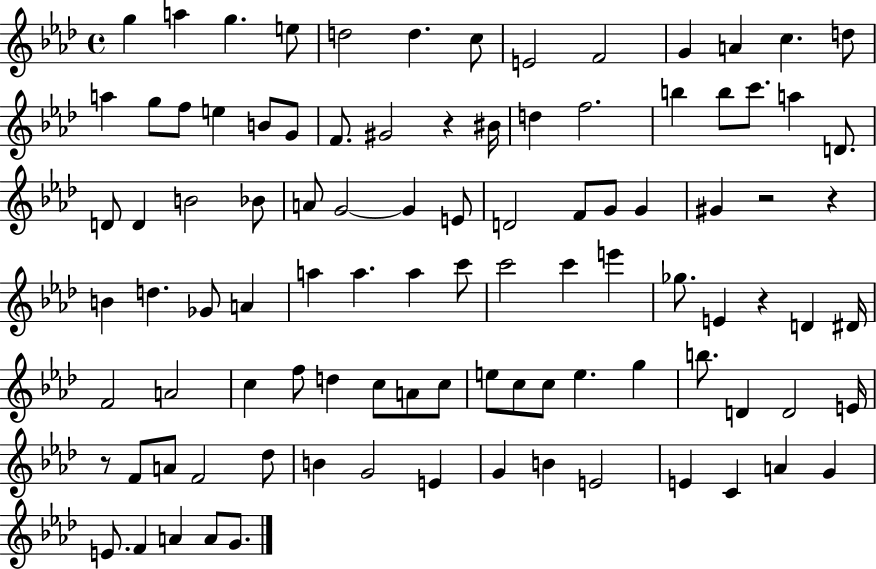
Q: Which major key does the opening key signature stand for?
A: Ab major